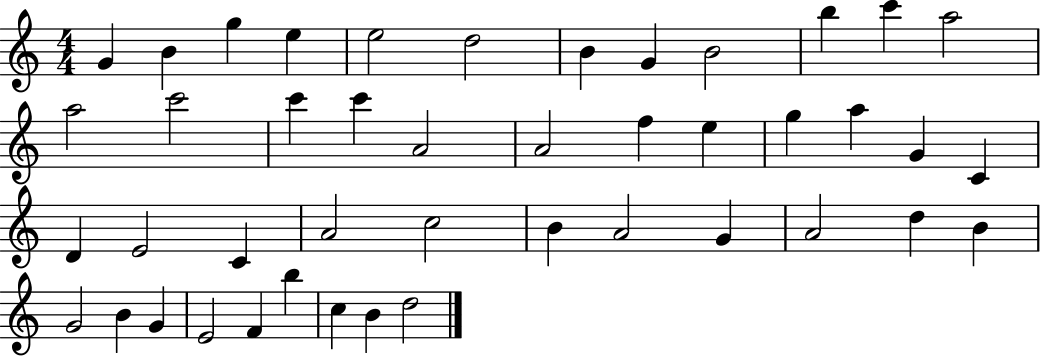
{
  \clef treble
  \numericTimeSignature
  \time 4/4
  \key c \major
  g'4 b'4 g''4 e''4 | e''2 d''2 | b'4 g'4 b'2 | b''4 c'''4 a''2 | \break a''2 c'''2 | c'''4 c'''4 a'2 | a'2 f''4 e''4 | g''4 a''4 g'4 c'4 | \break d'4 e'2 c'4 | a'2 c''2 | b'4 a'2 g'4 | a'2 d''4 b'4 | \break g'2 b'4 g'4 | e'2 f'4 b''4 | c''4 b'4 d''2 | \bar "|."
}